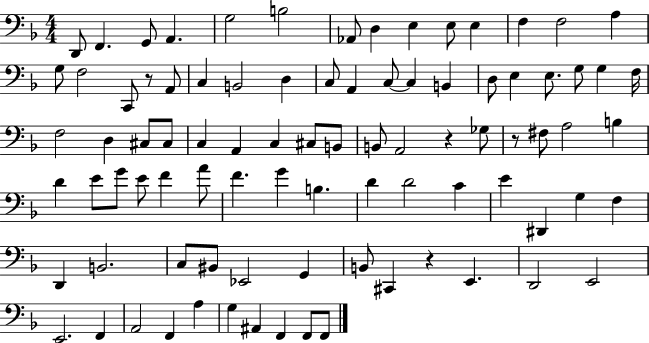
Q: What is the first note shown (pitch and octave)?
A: D2